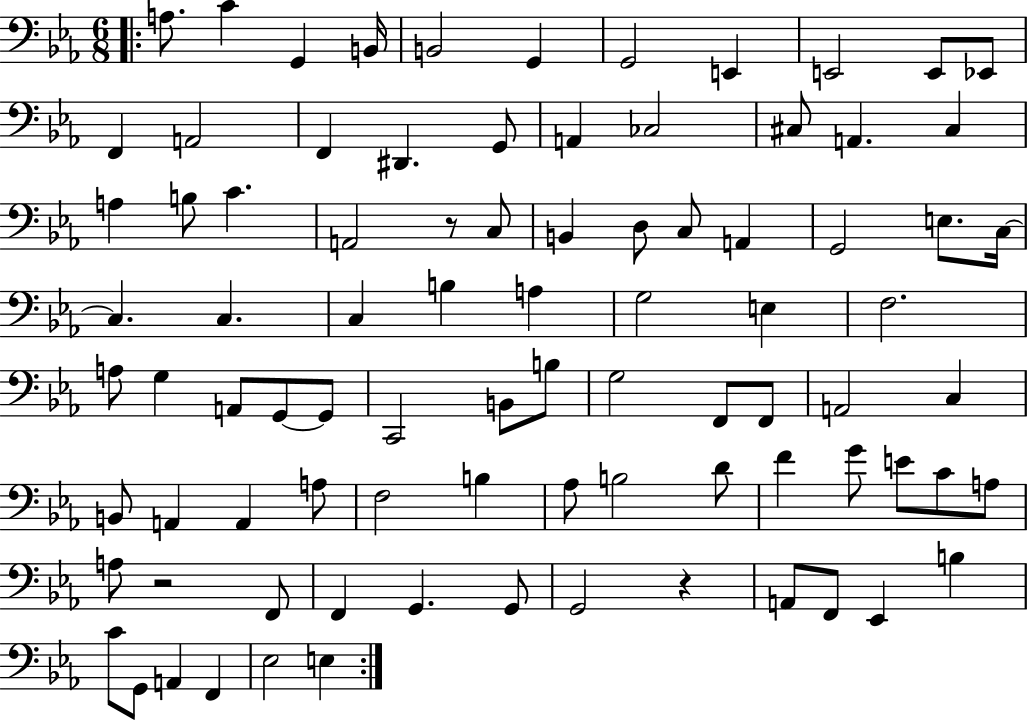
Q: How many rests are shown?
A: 3